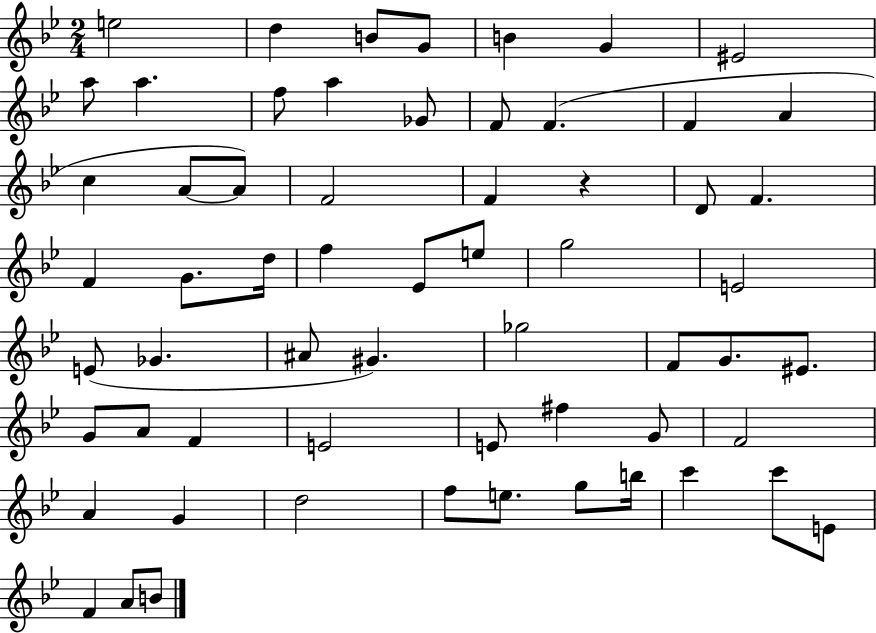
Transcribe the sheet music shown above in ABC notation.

X:1
T:
M:2/4
L:1/8
K:Bb
=e4 | d2 =B G | =B2 G2 | ^E4 |
a a3 | f a2 _G | F (F3 | F2 A2 |
c2 A- A) | F4 | F2 z2 | D F3 |
F2 G3/2 d/2 | f2 E =e | g4 | =E4 |
(=E _G3 | ^A ^G3) | _g4 | F G3/2 ^E3/2 |
G A F2 | =E4 | =E ^f2 G | F4 |
A2 G2 | d4 | f =e3/2 g =b/2 | c'2 c' =E |
F2 A =B |]